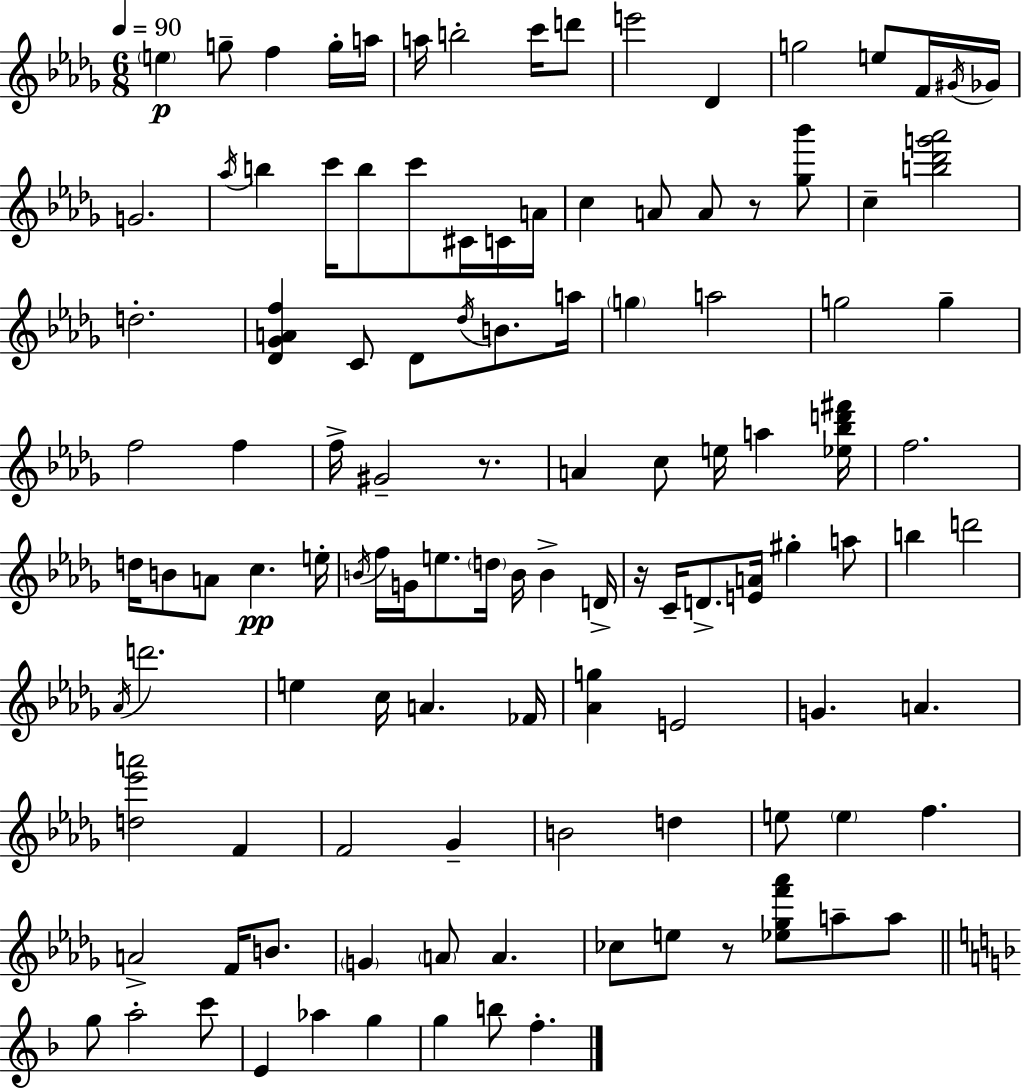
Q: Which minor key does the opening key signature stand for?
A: Bb minor